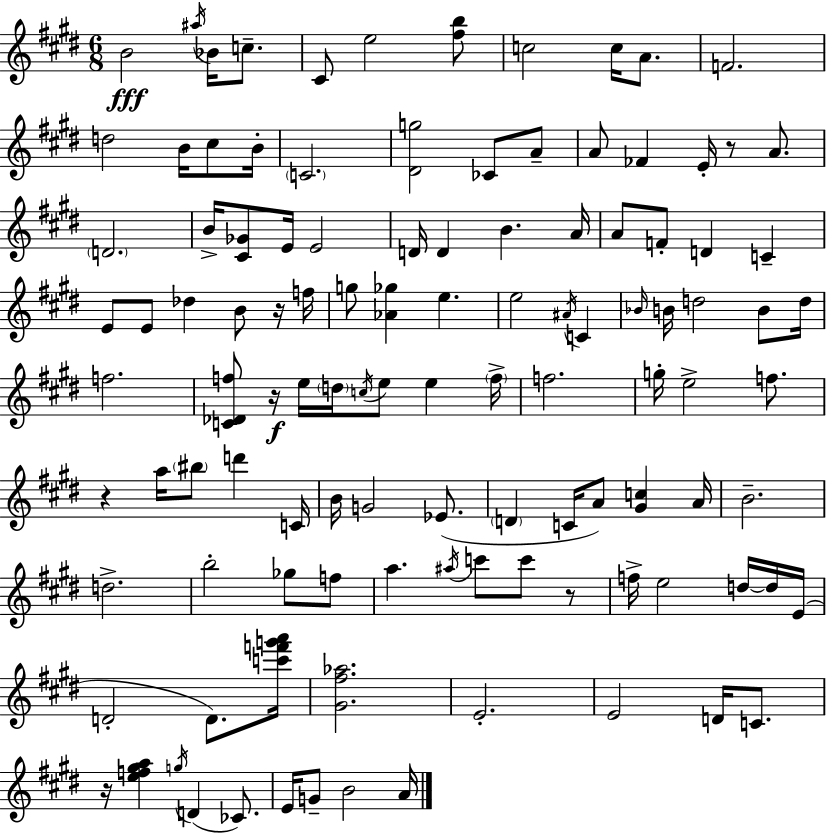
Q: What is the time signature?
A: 6/8